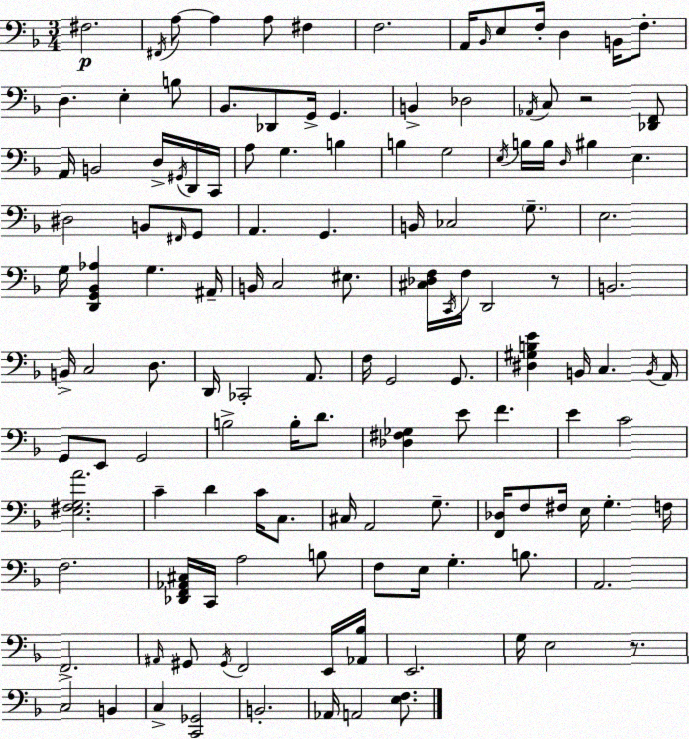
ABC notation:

X:1
T:
M:3/4
L:1/8
K:Dm clef=bass
!p!^F,6 | {/^F,,/2} A,- A,2 A, ^F,2 | F,6 | A,,/2 {B,,/2} E, .F,/2 D,2 =B,,/2 .F,3/2 |
D,3 .E,2 =B, | B,,3/2 _D,, !accent!G,,/2 G,,3 | !accent!=B,,2 _D,4 | {/_A,,/2} C, z4 [_D,,F,,] |
A,,/2 =B,,4 !accent!D,/2 {/^G,,/2} D,,/2 C,,/2 | A, G,3 =B,2 | =B,2 G,4 | {/E,/2} =B,/2 =B,/2 {D,/2} ^B,2 E,3 |
^D,4 =B,, {^F,,/2} G,, | A,,3 G,,3 | =B,,/2 _C,4 !tenuto!G,3/2 | E,6 |
G,/2 [D,,G,,B,,_A,]2 G,3 !tenuto!^A,,/2 | =B,,/2 C,4 ^E,3/2 | [^C,_D,F,]/2 {/=C,,/2} F,/2 =D,,4 z | =B,,6 |
!accent!=B,,/2 C,4 D,3/2 | D,,/2 ._C,,4 A,,3/2 | F,/2 G,,4 G,,3/2 | [^D,^G,=B,E]2 =B,,/2 C,3 {/=B,,/2} A,,/2 |
G,, E,, G,,4 | !accent!=B,4 .=B,/2 D3/2 | [_D,^F,_G,]2 E =F3 | E2 C4 |
[E,^F,G,A]6 | !tenuto!C2 D2 C/2 C,3/2 | ^C,/2 A,,4 !tenuto!G,3/2 | [F,,_D,]/2 F, ^F,/2 E,/2 .G,3 =F,/2 |
F,6 | [_D,,F,,_A,,^C,]/2 =C,,/2 =A,4 =B, | F, E,/2 .G,3 =B,3/2 | A,,6 |
!accent!F,,6 | {^A,,/2} ^G,, {/^G,,/2} F,,4 E,,/2 [_A,,B,]/2 | E,,6 | G,/2 E,4 z3/2 |
C,4 =B,,2 | !accent!C,2 [C,,_G,,]4 | .=B,,6 | _A,,/2 =A,,4 [E,F,]3/2 |]